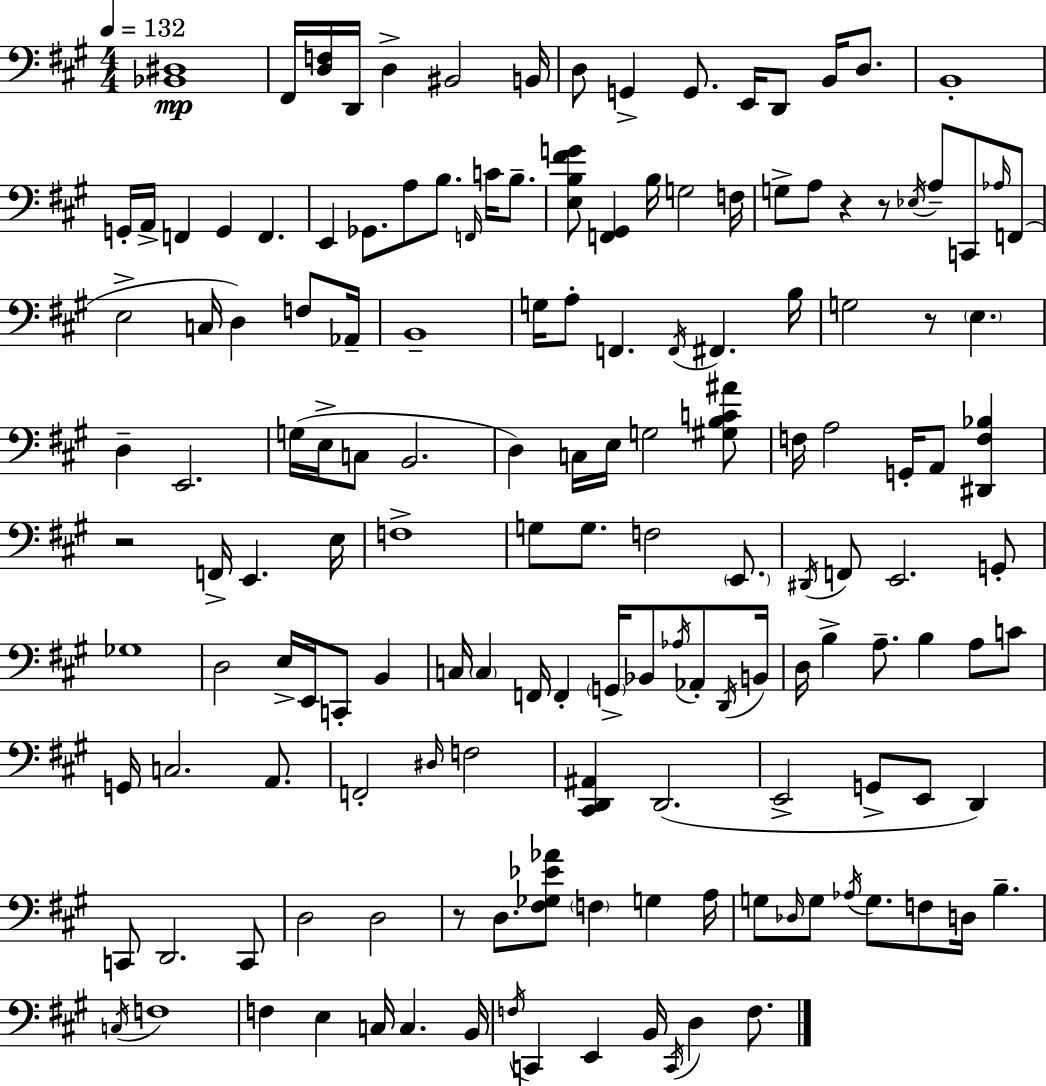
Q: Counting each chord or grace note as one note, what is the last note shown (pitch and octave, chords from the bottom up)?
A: F3